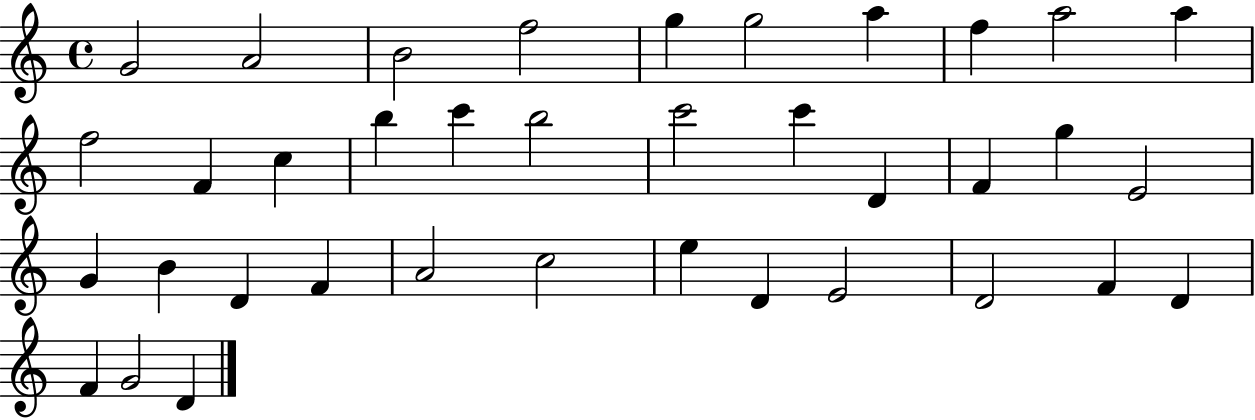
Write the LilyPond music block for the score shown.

{
  \clef treble
  \time 4/4
  \defaultTimeSignature
  \key c \major
  g'2 a'2 | b'2 f''2 | g''4 g''2 a''4 | f''4 a''2 a''4 | \break f''2 f'4 c''4 | b''4 c'''4 b''2 | c'''2 c'''4 d'4 | f'4 g''4 e'2 | \break g'4 b'4 d'4 f'4 | a'2 c''2 | e''4 d'4 e'2 | d'2 f'4 d'4 | \break f'4 g'2 d'4 | \bar "|."
}